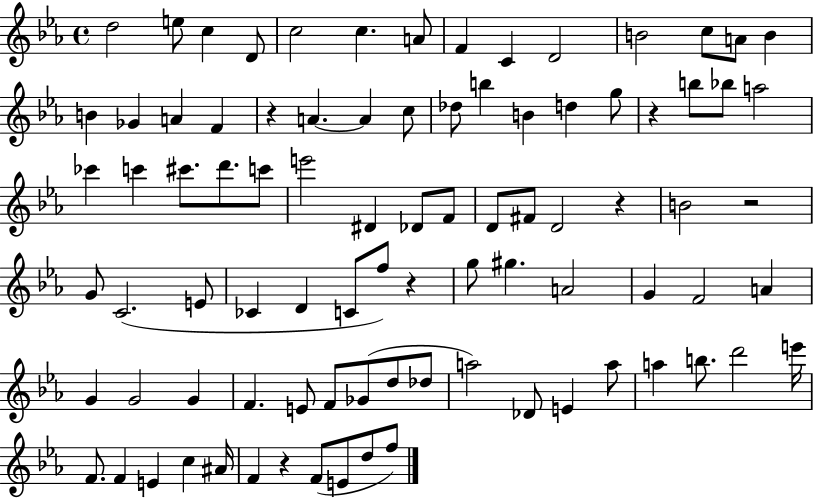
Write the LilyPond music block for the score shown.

{
  \clef treble
  \time 4/4
  \defaultTimeSignature
  \key ees \major
  d''2 e''8 c''4 d'8 | c''2 c''4. a'8 | f'4 c'4 d'2 | b'2 c''8 a'8 b'4 | \break b'4 ges'4 a'4 f'4 | r4 a'4.~ a'4 c''8 | des''8 b''4 b'4 d''4 g''8 | r4 b''8 bes''8 a''2 | \break ces'''4 c'''4 cis'''8. d'''8. c'''8 | e'''2 dis'4 des'8 f'8 | d'8 fis'8 d'2 r4 | b'2 r2 | \break g'8 c'2.( e'8 | ces'4 d'4 c'8 f''8) r4 | g''8 gis''4. a'2 | g'4 f'2 a'4 | \break g'4 g'2 g'4 | f'4. e'8 f'8 ges'8( d''8 des''8 | a''2) des'8 e'4 a''8 | a''4 b''8. d'''2 e'''16 | \break f'8. f'4 e'4 c''4 ais'16 | f'4 r4 f'8( e'8 d''8 f''8) | \bar "|."
}